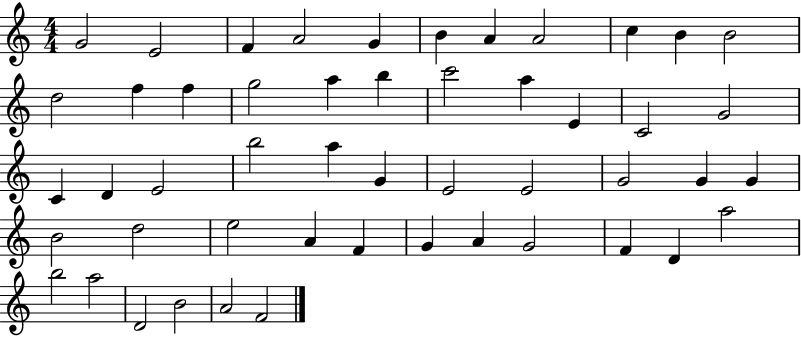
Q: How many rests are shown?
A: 0